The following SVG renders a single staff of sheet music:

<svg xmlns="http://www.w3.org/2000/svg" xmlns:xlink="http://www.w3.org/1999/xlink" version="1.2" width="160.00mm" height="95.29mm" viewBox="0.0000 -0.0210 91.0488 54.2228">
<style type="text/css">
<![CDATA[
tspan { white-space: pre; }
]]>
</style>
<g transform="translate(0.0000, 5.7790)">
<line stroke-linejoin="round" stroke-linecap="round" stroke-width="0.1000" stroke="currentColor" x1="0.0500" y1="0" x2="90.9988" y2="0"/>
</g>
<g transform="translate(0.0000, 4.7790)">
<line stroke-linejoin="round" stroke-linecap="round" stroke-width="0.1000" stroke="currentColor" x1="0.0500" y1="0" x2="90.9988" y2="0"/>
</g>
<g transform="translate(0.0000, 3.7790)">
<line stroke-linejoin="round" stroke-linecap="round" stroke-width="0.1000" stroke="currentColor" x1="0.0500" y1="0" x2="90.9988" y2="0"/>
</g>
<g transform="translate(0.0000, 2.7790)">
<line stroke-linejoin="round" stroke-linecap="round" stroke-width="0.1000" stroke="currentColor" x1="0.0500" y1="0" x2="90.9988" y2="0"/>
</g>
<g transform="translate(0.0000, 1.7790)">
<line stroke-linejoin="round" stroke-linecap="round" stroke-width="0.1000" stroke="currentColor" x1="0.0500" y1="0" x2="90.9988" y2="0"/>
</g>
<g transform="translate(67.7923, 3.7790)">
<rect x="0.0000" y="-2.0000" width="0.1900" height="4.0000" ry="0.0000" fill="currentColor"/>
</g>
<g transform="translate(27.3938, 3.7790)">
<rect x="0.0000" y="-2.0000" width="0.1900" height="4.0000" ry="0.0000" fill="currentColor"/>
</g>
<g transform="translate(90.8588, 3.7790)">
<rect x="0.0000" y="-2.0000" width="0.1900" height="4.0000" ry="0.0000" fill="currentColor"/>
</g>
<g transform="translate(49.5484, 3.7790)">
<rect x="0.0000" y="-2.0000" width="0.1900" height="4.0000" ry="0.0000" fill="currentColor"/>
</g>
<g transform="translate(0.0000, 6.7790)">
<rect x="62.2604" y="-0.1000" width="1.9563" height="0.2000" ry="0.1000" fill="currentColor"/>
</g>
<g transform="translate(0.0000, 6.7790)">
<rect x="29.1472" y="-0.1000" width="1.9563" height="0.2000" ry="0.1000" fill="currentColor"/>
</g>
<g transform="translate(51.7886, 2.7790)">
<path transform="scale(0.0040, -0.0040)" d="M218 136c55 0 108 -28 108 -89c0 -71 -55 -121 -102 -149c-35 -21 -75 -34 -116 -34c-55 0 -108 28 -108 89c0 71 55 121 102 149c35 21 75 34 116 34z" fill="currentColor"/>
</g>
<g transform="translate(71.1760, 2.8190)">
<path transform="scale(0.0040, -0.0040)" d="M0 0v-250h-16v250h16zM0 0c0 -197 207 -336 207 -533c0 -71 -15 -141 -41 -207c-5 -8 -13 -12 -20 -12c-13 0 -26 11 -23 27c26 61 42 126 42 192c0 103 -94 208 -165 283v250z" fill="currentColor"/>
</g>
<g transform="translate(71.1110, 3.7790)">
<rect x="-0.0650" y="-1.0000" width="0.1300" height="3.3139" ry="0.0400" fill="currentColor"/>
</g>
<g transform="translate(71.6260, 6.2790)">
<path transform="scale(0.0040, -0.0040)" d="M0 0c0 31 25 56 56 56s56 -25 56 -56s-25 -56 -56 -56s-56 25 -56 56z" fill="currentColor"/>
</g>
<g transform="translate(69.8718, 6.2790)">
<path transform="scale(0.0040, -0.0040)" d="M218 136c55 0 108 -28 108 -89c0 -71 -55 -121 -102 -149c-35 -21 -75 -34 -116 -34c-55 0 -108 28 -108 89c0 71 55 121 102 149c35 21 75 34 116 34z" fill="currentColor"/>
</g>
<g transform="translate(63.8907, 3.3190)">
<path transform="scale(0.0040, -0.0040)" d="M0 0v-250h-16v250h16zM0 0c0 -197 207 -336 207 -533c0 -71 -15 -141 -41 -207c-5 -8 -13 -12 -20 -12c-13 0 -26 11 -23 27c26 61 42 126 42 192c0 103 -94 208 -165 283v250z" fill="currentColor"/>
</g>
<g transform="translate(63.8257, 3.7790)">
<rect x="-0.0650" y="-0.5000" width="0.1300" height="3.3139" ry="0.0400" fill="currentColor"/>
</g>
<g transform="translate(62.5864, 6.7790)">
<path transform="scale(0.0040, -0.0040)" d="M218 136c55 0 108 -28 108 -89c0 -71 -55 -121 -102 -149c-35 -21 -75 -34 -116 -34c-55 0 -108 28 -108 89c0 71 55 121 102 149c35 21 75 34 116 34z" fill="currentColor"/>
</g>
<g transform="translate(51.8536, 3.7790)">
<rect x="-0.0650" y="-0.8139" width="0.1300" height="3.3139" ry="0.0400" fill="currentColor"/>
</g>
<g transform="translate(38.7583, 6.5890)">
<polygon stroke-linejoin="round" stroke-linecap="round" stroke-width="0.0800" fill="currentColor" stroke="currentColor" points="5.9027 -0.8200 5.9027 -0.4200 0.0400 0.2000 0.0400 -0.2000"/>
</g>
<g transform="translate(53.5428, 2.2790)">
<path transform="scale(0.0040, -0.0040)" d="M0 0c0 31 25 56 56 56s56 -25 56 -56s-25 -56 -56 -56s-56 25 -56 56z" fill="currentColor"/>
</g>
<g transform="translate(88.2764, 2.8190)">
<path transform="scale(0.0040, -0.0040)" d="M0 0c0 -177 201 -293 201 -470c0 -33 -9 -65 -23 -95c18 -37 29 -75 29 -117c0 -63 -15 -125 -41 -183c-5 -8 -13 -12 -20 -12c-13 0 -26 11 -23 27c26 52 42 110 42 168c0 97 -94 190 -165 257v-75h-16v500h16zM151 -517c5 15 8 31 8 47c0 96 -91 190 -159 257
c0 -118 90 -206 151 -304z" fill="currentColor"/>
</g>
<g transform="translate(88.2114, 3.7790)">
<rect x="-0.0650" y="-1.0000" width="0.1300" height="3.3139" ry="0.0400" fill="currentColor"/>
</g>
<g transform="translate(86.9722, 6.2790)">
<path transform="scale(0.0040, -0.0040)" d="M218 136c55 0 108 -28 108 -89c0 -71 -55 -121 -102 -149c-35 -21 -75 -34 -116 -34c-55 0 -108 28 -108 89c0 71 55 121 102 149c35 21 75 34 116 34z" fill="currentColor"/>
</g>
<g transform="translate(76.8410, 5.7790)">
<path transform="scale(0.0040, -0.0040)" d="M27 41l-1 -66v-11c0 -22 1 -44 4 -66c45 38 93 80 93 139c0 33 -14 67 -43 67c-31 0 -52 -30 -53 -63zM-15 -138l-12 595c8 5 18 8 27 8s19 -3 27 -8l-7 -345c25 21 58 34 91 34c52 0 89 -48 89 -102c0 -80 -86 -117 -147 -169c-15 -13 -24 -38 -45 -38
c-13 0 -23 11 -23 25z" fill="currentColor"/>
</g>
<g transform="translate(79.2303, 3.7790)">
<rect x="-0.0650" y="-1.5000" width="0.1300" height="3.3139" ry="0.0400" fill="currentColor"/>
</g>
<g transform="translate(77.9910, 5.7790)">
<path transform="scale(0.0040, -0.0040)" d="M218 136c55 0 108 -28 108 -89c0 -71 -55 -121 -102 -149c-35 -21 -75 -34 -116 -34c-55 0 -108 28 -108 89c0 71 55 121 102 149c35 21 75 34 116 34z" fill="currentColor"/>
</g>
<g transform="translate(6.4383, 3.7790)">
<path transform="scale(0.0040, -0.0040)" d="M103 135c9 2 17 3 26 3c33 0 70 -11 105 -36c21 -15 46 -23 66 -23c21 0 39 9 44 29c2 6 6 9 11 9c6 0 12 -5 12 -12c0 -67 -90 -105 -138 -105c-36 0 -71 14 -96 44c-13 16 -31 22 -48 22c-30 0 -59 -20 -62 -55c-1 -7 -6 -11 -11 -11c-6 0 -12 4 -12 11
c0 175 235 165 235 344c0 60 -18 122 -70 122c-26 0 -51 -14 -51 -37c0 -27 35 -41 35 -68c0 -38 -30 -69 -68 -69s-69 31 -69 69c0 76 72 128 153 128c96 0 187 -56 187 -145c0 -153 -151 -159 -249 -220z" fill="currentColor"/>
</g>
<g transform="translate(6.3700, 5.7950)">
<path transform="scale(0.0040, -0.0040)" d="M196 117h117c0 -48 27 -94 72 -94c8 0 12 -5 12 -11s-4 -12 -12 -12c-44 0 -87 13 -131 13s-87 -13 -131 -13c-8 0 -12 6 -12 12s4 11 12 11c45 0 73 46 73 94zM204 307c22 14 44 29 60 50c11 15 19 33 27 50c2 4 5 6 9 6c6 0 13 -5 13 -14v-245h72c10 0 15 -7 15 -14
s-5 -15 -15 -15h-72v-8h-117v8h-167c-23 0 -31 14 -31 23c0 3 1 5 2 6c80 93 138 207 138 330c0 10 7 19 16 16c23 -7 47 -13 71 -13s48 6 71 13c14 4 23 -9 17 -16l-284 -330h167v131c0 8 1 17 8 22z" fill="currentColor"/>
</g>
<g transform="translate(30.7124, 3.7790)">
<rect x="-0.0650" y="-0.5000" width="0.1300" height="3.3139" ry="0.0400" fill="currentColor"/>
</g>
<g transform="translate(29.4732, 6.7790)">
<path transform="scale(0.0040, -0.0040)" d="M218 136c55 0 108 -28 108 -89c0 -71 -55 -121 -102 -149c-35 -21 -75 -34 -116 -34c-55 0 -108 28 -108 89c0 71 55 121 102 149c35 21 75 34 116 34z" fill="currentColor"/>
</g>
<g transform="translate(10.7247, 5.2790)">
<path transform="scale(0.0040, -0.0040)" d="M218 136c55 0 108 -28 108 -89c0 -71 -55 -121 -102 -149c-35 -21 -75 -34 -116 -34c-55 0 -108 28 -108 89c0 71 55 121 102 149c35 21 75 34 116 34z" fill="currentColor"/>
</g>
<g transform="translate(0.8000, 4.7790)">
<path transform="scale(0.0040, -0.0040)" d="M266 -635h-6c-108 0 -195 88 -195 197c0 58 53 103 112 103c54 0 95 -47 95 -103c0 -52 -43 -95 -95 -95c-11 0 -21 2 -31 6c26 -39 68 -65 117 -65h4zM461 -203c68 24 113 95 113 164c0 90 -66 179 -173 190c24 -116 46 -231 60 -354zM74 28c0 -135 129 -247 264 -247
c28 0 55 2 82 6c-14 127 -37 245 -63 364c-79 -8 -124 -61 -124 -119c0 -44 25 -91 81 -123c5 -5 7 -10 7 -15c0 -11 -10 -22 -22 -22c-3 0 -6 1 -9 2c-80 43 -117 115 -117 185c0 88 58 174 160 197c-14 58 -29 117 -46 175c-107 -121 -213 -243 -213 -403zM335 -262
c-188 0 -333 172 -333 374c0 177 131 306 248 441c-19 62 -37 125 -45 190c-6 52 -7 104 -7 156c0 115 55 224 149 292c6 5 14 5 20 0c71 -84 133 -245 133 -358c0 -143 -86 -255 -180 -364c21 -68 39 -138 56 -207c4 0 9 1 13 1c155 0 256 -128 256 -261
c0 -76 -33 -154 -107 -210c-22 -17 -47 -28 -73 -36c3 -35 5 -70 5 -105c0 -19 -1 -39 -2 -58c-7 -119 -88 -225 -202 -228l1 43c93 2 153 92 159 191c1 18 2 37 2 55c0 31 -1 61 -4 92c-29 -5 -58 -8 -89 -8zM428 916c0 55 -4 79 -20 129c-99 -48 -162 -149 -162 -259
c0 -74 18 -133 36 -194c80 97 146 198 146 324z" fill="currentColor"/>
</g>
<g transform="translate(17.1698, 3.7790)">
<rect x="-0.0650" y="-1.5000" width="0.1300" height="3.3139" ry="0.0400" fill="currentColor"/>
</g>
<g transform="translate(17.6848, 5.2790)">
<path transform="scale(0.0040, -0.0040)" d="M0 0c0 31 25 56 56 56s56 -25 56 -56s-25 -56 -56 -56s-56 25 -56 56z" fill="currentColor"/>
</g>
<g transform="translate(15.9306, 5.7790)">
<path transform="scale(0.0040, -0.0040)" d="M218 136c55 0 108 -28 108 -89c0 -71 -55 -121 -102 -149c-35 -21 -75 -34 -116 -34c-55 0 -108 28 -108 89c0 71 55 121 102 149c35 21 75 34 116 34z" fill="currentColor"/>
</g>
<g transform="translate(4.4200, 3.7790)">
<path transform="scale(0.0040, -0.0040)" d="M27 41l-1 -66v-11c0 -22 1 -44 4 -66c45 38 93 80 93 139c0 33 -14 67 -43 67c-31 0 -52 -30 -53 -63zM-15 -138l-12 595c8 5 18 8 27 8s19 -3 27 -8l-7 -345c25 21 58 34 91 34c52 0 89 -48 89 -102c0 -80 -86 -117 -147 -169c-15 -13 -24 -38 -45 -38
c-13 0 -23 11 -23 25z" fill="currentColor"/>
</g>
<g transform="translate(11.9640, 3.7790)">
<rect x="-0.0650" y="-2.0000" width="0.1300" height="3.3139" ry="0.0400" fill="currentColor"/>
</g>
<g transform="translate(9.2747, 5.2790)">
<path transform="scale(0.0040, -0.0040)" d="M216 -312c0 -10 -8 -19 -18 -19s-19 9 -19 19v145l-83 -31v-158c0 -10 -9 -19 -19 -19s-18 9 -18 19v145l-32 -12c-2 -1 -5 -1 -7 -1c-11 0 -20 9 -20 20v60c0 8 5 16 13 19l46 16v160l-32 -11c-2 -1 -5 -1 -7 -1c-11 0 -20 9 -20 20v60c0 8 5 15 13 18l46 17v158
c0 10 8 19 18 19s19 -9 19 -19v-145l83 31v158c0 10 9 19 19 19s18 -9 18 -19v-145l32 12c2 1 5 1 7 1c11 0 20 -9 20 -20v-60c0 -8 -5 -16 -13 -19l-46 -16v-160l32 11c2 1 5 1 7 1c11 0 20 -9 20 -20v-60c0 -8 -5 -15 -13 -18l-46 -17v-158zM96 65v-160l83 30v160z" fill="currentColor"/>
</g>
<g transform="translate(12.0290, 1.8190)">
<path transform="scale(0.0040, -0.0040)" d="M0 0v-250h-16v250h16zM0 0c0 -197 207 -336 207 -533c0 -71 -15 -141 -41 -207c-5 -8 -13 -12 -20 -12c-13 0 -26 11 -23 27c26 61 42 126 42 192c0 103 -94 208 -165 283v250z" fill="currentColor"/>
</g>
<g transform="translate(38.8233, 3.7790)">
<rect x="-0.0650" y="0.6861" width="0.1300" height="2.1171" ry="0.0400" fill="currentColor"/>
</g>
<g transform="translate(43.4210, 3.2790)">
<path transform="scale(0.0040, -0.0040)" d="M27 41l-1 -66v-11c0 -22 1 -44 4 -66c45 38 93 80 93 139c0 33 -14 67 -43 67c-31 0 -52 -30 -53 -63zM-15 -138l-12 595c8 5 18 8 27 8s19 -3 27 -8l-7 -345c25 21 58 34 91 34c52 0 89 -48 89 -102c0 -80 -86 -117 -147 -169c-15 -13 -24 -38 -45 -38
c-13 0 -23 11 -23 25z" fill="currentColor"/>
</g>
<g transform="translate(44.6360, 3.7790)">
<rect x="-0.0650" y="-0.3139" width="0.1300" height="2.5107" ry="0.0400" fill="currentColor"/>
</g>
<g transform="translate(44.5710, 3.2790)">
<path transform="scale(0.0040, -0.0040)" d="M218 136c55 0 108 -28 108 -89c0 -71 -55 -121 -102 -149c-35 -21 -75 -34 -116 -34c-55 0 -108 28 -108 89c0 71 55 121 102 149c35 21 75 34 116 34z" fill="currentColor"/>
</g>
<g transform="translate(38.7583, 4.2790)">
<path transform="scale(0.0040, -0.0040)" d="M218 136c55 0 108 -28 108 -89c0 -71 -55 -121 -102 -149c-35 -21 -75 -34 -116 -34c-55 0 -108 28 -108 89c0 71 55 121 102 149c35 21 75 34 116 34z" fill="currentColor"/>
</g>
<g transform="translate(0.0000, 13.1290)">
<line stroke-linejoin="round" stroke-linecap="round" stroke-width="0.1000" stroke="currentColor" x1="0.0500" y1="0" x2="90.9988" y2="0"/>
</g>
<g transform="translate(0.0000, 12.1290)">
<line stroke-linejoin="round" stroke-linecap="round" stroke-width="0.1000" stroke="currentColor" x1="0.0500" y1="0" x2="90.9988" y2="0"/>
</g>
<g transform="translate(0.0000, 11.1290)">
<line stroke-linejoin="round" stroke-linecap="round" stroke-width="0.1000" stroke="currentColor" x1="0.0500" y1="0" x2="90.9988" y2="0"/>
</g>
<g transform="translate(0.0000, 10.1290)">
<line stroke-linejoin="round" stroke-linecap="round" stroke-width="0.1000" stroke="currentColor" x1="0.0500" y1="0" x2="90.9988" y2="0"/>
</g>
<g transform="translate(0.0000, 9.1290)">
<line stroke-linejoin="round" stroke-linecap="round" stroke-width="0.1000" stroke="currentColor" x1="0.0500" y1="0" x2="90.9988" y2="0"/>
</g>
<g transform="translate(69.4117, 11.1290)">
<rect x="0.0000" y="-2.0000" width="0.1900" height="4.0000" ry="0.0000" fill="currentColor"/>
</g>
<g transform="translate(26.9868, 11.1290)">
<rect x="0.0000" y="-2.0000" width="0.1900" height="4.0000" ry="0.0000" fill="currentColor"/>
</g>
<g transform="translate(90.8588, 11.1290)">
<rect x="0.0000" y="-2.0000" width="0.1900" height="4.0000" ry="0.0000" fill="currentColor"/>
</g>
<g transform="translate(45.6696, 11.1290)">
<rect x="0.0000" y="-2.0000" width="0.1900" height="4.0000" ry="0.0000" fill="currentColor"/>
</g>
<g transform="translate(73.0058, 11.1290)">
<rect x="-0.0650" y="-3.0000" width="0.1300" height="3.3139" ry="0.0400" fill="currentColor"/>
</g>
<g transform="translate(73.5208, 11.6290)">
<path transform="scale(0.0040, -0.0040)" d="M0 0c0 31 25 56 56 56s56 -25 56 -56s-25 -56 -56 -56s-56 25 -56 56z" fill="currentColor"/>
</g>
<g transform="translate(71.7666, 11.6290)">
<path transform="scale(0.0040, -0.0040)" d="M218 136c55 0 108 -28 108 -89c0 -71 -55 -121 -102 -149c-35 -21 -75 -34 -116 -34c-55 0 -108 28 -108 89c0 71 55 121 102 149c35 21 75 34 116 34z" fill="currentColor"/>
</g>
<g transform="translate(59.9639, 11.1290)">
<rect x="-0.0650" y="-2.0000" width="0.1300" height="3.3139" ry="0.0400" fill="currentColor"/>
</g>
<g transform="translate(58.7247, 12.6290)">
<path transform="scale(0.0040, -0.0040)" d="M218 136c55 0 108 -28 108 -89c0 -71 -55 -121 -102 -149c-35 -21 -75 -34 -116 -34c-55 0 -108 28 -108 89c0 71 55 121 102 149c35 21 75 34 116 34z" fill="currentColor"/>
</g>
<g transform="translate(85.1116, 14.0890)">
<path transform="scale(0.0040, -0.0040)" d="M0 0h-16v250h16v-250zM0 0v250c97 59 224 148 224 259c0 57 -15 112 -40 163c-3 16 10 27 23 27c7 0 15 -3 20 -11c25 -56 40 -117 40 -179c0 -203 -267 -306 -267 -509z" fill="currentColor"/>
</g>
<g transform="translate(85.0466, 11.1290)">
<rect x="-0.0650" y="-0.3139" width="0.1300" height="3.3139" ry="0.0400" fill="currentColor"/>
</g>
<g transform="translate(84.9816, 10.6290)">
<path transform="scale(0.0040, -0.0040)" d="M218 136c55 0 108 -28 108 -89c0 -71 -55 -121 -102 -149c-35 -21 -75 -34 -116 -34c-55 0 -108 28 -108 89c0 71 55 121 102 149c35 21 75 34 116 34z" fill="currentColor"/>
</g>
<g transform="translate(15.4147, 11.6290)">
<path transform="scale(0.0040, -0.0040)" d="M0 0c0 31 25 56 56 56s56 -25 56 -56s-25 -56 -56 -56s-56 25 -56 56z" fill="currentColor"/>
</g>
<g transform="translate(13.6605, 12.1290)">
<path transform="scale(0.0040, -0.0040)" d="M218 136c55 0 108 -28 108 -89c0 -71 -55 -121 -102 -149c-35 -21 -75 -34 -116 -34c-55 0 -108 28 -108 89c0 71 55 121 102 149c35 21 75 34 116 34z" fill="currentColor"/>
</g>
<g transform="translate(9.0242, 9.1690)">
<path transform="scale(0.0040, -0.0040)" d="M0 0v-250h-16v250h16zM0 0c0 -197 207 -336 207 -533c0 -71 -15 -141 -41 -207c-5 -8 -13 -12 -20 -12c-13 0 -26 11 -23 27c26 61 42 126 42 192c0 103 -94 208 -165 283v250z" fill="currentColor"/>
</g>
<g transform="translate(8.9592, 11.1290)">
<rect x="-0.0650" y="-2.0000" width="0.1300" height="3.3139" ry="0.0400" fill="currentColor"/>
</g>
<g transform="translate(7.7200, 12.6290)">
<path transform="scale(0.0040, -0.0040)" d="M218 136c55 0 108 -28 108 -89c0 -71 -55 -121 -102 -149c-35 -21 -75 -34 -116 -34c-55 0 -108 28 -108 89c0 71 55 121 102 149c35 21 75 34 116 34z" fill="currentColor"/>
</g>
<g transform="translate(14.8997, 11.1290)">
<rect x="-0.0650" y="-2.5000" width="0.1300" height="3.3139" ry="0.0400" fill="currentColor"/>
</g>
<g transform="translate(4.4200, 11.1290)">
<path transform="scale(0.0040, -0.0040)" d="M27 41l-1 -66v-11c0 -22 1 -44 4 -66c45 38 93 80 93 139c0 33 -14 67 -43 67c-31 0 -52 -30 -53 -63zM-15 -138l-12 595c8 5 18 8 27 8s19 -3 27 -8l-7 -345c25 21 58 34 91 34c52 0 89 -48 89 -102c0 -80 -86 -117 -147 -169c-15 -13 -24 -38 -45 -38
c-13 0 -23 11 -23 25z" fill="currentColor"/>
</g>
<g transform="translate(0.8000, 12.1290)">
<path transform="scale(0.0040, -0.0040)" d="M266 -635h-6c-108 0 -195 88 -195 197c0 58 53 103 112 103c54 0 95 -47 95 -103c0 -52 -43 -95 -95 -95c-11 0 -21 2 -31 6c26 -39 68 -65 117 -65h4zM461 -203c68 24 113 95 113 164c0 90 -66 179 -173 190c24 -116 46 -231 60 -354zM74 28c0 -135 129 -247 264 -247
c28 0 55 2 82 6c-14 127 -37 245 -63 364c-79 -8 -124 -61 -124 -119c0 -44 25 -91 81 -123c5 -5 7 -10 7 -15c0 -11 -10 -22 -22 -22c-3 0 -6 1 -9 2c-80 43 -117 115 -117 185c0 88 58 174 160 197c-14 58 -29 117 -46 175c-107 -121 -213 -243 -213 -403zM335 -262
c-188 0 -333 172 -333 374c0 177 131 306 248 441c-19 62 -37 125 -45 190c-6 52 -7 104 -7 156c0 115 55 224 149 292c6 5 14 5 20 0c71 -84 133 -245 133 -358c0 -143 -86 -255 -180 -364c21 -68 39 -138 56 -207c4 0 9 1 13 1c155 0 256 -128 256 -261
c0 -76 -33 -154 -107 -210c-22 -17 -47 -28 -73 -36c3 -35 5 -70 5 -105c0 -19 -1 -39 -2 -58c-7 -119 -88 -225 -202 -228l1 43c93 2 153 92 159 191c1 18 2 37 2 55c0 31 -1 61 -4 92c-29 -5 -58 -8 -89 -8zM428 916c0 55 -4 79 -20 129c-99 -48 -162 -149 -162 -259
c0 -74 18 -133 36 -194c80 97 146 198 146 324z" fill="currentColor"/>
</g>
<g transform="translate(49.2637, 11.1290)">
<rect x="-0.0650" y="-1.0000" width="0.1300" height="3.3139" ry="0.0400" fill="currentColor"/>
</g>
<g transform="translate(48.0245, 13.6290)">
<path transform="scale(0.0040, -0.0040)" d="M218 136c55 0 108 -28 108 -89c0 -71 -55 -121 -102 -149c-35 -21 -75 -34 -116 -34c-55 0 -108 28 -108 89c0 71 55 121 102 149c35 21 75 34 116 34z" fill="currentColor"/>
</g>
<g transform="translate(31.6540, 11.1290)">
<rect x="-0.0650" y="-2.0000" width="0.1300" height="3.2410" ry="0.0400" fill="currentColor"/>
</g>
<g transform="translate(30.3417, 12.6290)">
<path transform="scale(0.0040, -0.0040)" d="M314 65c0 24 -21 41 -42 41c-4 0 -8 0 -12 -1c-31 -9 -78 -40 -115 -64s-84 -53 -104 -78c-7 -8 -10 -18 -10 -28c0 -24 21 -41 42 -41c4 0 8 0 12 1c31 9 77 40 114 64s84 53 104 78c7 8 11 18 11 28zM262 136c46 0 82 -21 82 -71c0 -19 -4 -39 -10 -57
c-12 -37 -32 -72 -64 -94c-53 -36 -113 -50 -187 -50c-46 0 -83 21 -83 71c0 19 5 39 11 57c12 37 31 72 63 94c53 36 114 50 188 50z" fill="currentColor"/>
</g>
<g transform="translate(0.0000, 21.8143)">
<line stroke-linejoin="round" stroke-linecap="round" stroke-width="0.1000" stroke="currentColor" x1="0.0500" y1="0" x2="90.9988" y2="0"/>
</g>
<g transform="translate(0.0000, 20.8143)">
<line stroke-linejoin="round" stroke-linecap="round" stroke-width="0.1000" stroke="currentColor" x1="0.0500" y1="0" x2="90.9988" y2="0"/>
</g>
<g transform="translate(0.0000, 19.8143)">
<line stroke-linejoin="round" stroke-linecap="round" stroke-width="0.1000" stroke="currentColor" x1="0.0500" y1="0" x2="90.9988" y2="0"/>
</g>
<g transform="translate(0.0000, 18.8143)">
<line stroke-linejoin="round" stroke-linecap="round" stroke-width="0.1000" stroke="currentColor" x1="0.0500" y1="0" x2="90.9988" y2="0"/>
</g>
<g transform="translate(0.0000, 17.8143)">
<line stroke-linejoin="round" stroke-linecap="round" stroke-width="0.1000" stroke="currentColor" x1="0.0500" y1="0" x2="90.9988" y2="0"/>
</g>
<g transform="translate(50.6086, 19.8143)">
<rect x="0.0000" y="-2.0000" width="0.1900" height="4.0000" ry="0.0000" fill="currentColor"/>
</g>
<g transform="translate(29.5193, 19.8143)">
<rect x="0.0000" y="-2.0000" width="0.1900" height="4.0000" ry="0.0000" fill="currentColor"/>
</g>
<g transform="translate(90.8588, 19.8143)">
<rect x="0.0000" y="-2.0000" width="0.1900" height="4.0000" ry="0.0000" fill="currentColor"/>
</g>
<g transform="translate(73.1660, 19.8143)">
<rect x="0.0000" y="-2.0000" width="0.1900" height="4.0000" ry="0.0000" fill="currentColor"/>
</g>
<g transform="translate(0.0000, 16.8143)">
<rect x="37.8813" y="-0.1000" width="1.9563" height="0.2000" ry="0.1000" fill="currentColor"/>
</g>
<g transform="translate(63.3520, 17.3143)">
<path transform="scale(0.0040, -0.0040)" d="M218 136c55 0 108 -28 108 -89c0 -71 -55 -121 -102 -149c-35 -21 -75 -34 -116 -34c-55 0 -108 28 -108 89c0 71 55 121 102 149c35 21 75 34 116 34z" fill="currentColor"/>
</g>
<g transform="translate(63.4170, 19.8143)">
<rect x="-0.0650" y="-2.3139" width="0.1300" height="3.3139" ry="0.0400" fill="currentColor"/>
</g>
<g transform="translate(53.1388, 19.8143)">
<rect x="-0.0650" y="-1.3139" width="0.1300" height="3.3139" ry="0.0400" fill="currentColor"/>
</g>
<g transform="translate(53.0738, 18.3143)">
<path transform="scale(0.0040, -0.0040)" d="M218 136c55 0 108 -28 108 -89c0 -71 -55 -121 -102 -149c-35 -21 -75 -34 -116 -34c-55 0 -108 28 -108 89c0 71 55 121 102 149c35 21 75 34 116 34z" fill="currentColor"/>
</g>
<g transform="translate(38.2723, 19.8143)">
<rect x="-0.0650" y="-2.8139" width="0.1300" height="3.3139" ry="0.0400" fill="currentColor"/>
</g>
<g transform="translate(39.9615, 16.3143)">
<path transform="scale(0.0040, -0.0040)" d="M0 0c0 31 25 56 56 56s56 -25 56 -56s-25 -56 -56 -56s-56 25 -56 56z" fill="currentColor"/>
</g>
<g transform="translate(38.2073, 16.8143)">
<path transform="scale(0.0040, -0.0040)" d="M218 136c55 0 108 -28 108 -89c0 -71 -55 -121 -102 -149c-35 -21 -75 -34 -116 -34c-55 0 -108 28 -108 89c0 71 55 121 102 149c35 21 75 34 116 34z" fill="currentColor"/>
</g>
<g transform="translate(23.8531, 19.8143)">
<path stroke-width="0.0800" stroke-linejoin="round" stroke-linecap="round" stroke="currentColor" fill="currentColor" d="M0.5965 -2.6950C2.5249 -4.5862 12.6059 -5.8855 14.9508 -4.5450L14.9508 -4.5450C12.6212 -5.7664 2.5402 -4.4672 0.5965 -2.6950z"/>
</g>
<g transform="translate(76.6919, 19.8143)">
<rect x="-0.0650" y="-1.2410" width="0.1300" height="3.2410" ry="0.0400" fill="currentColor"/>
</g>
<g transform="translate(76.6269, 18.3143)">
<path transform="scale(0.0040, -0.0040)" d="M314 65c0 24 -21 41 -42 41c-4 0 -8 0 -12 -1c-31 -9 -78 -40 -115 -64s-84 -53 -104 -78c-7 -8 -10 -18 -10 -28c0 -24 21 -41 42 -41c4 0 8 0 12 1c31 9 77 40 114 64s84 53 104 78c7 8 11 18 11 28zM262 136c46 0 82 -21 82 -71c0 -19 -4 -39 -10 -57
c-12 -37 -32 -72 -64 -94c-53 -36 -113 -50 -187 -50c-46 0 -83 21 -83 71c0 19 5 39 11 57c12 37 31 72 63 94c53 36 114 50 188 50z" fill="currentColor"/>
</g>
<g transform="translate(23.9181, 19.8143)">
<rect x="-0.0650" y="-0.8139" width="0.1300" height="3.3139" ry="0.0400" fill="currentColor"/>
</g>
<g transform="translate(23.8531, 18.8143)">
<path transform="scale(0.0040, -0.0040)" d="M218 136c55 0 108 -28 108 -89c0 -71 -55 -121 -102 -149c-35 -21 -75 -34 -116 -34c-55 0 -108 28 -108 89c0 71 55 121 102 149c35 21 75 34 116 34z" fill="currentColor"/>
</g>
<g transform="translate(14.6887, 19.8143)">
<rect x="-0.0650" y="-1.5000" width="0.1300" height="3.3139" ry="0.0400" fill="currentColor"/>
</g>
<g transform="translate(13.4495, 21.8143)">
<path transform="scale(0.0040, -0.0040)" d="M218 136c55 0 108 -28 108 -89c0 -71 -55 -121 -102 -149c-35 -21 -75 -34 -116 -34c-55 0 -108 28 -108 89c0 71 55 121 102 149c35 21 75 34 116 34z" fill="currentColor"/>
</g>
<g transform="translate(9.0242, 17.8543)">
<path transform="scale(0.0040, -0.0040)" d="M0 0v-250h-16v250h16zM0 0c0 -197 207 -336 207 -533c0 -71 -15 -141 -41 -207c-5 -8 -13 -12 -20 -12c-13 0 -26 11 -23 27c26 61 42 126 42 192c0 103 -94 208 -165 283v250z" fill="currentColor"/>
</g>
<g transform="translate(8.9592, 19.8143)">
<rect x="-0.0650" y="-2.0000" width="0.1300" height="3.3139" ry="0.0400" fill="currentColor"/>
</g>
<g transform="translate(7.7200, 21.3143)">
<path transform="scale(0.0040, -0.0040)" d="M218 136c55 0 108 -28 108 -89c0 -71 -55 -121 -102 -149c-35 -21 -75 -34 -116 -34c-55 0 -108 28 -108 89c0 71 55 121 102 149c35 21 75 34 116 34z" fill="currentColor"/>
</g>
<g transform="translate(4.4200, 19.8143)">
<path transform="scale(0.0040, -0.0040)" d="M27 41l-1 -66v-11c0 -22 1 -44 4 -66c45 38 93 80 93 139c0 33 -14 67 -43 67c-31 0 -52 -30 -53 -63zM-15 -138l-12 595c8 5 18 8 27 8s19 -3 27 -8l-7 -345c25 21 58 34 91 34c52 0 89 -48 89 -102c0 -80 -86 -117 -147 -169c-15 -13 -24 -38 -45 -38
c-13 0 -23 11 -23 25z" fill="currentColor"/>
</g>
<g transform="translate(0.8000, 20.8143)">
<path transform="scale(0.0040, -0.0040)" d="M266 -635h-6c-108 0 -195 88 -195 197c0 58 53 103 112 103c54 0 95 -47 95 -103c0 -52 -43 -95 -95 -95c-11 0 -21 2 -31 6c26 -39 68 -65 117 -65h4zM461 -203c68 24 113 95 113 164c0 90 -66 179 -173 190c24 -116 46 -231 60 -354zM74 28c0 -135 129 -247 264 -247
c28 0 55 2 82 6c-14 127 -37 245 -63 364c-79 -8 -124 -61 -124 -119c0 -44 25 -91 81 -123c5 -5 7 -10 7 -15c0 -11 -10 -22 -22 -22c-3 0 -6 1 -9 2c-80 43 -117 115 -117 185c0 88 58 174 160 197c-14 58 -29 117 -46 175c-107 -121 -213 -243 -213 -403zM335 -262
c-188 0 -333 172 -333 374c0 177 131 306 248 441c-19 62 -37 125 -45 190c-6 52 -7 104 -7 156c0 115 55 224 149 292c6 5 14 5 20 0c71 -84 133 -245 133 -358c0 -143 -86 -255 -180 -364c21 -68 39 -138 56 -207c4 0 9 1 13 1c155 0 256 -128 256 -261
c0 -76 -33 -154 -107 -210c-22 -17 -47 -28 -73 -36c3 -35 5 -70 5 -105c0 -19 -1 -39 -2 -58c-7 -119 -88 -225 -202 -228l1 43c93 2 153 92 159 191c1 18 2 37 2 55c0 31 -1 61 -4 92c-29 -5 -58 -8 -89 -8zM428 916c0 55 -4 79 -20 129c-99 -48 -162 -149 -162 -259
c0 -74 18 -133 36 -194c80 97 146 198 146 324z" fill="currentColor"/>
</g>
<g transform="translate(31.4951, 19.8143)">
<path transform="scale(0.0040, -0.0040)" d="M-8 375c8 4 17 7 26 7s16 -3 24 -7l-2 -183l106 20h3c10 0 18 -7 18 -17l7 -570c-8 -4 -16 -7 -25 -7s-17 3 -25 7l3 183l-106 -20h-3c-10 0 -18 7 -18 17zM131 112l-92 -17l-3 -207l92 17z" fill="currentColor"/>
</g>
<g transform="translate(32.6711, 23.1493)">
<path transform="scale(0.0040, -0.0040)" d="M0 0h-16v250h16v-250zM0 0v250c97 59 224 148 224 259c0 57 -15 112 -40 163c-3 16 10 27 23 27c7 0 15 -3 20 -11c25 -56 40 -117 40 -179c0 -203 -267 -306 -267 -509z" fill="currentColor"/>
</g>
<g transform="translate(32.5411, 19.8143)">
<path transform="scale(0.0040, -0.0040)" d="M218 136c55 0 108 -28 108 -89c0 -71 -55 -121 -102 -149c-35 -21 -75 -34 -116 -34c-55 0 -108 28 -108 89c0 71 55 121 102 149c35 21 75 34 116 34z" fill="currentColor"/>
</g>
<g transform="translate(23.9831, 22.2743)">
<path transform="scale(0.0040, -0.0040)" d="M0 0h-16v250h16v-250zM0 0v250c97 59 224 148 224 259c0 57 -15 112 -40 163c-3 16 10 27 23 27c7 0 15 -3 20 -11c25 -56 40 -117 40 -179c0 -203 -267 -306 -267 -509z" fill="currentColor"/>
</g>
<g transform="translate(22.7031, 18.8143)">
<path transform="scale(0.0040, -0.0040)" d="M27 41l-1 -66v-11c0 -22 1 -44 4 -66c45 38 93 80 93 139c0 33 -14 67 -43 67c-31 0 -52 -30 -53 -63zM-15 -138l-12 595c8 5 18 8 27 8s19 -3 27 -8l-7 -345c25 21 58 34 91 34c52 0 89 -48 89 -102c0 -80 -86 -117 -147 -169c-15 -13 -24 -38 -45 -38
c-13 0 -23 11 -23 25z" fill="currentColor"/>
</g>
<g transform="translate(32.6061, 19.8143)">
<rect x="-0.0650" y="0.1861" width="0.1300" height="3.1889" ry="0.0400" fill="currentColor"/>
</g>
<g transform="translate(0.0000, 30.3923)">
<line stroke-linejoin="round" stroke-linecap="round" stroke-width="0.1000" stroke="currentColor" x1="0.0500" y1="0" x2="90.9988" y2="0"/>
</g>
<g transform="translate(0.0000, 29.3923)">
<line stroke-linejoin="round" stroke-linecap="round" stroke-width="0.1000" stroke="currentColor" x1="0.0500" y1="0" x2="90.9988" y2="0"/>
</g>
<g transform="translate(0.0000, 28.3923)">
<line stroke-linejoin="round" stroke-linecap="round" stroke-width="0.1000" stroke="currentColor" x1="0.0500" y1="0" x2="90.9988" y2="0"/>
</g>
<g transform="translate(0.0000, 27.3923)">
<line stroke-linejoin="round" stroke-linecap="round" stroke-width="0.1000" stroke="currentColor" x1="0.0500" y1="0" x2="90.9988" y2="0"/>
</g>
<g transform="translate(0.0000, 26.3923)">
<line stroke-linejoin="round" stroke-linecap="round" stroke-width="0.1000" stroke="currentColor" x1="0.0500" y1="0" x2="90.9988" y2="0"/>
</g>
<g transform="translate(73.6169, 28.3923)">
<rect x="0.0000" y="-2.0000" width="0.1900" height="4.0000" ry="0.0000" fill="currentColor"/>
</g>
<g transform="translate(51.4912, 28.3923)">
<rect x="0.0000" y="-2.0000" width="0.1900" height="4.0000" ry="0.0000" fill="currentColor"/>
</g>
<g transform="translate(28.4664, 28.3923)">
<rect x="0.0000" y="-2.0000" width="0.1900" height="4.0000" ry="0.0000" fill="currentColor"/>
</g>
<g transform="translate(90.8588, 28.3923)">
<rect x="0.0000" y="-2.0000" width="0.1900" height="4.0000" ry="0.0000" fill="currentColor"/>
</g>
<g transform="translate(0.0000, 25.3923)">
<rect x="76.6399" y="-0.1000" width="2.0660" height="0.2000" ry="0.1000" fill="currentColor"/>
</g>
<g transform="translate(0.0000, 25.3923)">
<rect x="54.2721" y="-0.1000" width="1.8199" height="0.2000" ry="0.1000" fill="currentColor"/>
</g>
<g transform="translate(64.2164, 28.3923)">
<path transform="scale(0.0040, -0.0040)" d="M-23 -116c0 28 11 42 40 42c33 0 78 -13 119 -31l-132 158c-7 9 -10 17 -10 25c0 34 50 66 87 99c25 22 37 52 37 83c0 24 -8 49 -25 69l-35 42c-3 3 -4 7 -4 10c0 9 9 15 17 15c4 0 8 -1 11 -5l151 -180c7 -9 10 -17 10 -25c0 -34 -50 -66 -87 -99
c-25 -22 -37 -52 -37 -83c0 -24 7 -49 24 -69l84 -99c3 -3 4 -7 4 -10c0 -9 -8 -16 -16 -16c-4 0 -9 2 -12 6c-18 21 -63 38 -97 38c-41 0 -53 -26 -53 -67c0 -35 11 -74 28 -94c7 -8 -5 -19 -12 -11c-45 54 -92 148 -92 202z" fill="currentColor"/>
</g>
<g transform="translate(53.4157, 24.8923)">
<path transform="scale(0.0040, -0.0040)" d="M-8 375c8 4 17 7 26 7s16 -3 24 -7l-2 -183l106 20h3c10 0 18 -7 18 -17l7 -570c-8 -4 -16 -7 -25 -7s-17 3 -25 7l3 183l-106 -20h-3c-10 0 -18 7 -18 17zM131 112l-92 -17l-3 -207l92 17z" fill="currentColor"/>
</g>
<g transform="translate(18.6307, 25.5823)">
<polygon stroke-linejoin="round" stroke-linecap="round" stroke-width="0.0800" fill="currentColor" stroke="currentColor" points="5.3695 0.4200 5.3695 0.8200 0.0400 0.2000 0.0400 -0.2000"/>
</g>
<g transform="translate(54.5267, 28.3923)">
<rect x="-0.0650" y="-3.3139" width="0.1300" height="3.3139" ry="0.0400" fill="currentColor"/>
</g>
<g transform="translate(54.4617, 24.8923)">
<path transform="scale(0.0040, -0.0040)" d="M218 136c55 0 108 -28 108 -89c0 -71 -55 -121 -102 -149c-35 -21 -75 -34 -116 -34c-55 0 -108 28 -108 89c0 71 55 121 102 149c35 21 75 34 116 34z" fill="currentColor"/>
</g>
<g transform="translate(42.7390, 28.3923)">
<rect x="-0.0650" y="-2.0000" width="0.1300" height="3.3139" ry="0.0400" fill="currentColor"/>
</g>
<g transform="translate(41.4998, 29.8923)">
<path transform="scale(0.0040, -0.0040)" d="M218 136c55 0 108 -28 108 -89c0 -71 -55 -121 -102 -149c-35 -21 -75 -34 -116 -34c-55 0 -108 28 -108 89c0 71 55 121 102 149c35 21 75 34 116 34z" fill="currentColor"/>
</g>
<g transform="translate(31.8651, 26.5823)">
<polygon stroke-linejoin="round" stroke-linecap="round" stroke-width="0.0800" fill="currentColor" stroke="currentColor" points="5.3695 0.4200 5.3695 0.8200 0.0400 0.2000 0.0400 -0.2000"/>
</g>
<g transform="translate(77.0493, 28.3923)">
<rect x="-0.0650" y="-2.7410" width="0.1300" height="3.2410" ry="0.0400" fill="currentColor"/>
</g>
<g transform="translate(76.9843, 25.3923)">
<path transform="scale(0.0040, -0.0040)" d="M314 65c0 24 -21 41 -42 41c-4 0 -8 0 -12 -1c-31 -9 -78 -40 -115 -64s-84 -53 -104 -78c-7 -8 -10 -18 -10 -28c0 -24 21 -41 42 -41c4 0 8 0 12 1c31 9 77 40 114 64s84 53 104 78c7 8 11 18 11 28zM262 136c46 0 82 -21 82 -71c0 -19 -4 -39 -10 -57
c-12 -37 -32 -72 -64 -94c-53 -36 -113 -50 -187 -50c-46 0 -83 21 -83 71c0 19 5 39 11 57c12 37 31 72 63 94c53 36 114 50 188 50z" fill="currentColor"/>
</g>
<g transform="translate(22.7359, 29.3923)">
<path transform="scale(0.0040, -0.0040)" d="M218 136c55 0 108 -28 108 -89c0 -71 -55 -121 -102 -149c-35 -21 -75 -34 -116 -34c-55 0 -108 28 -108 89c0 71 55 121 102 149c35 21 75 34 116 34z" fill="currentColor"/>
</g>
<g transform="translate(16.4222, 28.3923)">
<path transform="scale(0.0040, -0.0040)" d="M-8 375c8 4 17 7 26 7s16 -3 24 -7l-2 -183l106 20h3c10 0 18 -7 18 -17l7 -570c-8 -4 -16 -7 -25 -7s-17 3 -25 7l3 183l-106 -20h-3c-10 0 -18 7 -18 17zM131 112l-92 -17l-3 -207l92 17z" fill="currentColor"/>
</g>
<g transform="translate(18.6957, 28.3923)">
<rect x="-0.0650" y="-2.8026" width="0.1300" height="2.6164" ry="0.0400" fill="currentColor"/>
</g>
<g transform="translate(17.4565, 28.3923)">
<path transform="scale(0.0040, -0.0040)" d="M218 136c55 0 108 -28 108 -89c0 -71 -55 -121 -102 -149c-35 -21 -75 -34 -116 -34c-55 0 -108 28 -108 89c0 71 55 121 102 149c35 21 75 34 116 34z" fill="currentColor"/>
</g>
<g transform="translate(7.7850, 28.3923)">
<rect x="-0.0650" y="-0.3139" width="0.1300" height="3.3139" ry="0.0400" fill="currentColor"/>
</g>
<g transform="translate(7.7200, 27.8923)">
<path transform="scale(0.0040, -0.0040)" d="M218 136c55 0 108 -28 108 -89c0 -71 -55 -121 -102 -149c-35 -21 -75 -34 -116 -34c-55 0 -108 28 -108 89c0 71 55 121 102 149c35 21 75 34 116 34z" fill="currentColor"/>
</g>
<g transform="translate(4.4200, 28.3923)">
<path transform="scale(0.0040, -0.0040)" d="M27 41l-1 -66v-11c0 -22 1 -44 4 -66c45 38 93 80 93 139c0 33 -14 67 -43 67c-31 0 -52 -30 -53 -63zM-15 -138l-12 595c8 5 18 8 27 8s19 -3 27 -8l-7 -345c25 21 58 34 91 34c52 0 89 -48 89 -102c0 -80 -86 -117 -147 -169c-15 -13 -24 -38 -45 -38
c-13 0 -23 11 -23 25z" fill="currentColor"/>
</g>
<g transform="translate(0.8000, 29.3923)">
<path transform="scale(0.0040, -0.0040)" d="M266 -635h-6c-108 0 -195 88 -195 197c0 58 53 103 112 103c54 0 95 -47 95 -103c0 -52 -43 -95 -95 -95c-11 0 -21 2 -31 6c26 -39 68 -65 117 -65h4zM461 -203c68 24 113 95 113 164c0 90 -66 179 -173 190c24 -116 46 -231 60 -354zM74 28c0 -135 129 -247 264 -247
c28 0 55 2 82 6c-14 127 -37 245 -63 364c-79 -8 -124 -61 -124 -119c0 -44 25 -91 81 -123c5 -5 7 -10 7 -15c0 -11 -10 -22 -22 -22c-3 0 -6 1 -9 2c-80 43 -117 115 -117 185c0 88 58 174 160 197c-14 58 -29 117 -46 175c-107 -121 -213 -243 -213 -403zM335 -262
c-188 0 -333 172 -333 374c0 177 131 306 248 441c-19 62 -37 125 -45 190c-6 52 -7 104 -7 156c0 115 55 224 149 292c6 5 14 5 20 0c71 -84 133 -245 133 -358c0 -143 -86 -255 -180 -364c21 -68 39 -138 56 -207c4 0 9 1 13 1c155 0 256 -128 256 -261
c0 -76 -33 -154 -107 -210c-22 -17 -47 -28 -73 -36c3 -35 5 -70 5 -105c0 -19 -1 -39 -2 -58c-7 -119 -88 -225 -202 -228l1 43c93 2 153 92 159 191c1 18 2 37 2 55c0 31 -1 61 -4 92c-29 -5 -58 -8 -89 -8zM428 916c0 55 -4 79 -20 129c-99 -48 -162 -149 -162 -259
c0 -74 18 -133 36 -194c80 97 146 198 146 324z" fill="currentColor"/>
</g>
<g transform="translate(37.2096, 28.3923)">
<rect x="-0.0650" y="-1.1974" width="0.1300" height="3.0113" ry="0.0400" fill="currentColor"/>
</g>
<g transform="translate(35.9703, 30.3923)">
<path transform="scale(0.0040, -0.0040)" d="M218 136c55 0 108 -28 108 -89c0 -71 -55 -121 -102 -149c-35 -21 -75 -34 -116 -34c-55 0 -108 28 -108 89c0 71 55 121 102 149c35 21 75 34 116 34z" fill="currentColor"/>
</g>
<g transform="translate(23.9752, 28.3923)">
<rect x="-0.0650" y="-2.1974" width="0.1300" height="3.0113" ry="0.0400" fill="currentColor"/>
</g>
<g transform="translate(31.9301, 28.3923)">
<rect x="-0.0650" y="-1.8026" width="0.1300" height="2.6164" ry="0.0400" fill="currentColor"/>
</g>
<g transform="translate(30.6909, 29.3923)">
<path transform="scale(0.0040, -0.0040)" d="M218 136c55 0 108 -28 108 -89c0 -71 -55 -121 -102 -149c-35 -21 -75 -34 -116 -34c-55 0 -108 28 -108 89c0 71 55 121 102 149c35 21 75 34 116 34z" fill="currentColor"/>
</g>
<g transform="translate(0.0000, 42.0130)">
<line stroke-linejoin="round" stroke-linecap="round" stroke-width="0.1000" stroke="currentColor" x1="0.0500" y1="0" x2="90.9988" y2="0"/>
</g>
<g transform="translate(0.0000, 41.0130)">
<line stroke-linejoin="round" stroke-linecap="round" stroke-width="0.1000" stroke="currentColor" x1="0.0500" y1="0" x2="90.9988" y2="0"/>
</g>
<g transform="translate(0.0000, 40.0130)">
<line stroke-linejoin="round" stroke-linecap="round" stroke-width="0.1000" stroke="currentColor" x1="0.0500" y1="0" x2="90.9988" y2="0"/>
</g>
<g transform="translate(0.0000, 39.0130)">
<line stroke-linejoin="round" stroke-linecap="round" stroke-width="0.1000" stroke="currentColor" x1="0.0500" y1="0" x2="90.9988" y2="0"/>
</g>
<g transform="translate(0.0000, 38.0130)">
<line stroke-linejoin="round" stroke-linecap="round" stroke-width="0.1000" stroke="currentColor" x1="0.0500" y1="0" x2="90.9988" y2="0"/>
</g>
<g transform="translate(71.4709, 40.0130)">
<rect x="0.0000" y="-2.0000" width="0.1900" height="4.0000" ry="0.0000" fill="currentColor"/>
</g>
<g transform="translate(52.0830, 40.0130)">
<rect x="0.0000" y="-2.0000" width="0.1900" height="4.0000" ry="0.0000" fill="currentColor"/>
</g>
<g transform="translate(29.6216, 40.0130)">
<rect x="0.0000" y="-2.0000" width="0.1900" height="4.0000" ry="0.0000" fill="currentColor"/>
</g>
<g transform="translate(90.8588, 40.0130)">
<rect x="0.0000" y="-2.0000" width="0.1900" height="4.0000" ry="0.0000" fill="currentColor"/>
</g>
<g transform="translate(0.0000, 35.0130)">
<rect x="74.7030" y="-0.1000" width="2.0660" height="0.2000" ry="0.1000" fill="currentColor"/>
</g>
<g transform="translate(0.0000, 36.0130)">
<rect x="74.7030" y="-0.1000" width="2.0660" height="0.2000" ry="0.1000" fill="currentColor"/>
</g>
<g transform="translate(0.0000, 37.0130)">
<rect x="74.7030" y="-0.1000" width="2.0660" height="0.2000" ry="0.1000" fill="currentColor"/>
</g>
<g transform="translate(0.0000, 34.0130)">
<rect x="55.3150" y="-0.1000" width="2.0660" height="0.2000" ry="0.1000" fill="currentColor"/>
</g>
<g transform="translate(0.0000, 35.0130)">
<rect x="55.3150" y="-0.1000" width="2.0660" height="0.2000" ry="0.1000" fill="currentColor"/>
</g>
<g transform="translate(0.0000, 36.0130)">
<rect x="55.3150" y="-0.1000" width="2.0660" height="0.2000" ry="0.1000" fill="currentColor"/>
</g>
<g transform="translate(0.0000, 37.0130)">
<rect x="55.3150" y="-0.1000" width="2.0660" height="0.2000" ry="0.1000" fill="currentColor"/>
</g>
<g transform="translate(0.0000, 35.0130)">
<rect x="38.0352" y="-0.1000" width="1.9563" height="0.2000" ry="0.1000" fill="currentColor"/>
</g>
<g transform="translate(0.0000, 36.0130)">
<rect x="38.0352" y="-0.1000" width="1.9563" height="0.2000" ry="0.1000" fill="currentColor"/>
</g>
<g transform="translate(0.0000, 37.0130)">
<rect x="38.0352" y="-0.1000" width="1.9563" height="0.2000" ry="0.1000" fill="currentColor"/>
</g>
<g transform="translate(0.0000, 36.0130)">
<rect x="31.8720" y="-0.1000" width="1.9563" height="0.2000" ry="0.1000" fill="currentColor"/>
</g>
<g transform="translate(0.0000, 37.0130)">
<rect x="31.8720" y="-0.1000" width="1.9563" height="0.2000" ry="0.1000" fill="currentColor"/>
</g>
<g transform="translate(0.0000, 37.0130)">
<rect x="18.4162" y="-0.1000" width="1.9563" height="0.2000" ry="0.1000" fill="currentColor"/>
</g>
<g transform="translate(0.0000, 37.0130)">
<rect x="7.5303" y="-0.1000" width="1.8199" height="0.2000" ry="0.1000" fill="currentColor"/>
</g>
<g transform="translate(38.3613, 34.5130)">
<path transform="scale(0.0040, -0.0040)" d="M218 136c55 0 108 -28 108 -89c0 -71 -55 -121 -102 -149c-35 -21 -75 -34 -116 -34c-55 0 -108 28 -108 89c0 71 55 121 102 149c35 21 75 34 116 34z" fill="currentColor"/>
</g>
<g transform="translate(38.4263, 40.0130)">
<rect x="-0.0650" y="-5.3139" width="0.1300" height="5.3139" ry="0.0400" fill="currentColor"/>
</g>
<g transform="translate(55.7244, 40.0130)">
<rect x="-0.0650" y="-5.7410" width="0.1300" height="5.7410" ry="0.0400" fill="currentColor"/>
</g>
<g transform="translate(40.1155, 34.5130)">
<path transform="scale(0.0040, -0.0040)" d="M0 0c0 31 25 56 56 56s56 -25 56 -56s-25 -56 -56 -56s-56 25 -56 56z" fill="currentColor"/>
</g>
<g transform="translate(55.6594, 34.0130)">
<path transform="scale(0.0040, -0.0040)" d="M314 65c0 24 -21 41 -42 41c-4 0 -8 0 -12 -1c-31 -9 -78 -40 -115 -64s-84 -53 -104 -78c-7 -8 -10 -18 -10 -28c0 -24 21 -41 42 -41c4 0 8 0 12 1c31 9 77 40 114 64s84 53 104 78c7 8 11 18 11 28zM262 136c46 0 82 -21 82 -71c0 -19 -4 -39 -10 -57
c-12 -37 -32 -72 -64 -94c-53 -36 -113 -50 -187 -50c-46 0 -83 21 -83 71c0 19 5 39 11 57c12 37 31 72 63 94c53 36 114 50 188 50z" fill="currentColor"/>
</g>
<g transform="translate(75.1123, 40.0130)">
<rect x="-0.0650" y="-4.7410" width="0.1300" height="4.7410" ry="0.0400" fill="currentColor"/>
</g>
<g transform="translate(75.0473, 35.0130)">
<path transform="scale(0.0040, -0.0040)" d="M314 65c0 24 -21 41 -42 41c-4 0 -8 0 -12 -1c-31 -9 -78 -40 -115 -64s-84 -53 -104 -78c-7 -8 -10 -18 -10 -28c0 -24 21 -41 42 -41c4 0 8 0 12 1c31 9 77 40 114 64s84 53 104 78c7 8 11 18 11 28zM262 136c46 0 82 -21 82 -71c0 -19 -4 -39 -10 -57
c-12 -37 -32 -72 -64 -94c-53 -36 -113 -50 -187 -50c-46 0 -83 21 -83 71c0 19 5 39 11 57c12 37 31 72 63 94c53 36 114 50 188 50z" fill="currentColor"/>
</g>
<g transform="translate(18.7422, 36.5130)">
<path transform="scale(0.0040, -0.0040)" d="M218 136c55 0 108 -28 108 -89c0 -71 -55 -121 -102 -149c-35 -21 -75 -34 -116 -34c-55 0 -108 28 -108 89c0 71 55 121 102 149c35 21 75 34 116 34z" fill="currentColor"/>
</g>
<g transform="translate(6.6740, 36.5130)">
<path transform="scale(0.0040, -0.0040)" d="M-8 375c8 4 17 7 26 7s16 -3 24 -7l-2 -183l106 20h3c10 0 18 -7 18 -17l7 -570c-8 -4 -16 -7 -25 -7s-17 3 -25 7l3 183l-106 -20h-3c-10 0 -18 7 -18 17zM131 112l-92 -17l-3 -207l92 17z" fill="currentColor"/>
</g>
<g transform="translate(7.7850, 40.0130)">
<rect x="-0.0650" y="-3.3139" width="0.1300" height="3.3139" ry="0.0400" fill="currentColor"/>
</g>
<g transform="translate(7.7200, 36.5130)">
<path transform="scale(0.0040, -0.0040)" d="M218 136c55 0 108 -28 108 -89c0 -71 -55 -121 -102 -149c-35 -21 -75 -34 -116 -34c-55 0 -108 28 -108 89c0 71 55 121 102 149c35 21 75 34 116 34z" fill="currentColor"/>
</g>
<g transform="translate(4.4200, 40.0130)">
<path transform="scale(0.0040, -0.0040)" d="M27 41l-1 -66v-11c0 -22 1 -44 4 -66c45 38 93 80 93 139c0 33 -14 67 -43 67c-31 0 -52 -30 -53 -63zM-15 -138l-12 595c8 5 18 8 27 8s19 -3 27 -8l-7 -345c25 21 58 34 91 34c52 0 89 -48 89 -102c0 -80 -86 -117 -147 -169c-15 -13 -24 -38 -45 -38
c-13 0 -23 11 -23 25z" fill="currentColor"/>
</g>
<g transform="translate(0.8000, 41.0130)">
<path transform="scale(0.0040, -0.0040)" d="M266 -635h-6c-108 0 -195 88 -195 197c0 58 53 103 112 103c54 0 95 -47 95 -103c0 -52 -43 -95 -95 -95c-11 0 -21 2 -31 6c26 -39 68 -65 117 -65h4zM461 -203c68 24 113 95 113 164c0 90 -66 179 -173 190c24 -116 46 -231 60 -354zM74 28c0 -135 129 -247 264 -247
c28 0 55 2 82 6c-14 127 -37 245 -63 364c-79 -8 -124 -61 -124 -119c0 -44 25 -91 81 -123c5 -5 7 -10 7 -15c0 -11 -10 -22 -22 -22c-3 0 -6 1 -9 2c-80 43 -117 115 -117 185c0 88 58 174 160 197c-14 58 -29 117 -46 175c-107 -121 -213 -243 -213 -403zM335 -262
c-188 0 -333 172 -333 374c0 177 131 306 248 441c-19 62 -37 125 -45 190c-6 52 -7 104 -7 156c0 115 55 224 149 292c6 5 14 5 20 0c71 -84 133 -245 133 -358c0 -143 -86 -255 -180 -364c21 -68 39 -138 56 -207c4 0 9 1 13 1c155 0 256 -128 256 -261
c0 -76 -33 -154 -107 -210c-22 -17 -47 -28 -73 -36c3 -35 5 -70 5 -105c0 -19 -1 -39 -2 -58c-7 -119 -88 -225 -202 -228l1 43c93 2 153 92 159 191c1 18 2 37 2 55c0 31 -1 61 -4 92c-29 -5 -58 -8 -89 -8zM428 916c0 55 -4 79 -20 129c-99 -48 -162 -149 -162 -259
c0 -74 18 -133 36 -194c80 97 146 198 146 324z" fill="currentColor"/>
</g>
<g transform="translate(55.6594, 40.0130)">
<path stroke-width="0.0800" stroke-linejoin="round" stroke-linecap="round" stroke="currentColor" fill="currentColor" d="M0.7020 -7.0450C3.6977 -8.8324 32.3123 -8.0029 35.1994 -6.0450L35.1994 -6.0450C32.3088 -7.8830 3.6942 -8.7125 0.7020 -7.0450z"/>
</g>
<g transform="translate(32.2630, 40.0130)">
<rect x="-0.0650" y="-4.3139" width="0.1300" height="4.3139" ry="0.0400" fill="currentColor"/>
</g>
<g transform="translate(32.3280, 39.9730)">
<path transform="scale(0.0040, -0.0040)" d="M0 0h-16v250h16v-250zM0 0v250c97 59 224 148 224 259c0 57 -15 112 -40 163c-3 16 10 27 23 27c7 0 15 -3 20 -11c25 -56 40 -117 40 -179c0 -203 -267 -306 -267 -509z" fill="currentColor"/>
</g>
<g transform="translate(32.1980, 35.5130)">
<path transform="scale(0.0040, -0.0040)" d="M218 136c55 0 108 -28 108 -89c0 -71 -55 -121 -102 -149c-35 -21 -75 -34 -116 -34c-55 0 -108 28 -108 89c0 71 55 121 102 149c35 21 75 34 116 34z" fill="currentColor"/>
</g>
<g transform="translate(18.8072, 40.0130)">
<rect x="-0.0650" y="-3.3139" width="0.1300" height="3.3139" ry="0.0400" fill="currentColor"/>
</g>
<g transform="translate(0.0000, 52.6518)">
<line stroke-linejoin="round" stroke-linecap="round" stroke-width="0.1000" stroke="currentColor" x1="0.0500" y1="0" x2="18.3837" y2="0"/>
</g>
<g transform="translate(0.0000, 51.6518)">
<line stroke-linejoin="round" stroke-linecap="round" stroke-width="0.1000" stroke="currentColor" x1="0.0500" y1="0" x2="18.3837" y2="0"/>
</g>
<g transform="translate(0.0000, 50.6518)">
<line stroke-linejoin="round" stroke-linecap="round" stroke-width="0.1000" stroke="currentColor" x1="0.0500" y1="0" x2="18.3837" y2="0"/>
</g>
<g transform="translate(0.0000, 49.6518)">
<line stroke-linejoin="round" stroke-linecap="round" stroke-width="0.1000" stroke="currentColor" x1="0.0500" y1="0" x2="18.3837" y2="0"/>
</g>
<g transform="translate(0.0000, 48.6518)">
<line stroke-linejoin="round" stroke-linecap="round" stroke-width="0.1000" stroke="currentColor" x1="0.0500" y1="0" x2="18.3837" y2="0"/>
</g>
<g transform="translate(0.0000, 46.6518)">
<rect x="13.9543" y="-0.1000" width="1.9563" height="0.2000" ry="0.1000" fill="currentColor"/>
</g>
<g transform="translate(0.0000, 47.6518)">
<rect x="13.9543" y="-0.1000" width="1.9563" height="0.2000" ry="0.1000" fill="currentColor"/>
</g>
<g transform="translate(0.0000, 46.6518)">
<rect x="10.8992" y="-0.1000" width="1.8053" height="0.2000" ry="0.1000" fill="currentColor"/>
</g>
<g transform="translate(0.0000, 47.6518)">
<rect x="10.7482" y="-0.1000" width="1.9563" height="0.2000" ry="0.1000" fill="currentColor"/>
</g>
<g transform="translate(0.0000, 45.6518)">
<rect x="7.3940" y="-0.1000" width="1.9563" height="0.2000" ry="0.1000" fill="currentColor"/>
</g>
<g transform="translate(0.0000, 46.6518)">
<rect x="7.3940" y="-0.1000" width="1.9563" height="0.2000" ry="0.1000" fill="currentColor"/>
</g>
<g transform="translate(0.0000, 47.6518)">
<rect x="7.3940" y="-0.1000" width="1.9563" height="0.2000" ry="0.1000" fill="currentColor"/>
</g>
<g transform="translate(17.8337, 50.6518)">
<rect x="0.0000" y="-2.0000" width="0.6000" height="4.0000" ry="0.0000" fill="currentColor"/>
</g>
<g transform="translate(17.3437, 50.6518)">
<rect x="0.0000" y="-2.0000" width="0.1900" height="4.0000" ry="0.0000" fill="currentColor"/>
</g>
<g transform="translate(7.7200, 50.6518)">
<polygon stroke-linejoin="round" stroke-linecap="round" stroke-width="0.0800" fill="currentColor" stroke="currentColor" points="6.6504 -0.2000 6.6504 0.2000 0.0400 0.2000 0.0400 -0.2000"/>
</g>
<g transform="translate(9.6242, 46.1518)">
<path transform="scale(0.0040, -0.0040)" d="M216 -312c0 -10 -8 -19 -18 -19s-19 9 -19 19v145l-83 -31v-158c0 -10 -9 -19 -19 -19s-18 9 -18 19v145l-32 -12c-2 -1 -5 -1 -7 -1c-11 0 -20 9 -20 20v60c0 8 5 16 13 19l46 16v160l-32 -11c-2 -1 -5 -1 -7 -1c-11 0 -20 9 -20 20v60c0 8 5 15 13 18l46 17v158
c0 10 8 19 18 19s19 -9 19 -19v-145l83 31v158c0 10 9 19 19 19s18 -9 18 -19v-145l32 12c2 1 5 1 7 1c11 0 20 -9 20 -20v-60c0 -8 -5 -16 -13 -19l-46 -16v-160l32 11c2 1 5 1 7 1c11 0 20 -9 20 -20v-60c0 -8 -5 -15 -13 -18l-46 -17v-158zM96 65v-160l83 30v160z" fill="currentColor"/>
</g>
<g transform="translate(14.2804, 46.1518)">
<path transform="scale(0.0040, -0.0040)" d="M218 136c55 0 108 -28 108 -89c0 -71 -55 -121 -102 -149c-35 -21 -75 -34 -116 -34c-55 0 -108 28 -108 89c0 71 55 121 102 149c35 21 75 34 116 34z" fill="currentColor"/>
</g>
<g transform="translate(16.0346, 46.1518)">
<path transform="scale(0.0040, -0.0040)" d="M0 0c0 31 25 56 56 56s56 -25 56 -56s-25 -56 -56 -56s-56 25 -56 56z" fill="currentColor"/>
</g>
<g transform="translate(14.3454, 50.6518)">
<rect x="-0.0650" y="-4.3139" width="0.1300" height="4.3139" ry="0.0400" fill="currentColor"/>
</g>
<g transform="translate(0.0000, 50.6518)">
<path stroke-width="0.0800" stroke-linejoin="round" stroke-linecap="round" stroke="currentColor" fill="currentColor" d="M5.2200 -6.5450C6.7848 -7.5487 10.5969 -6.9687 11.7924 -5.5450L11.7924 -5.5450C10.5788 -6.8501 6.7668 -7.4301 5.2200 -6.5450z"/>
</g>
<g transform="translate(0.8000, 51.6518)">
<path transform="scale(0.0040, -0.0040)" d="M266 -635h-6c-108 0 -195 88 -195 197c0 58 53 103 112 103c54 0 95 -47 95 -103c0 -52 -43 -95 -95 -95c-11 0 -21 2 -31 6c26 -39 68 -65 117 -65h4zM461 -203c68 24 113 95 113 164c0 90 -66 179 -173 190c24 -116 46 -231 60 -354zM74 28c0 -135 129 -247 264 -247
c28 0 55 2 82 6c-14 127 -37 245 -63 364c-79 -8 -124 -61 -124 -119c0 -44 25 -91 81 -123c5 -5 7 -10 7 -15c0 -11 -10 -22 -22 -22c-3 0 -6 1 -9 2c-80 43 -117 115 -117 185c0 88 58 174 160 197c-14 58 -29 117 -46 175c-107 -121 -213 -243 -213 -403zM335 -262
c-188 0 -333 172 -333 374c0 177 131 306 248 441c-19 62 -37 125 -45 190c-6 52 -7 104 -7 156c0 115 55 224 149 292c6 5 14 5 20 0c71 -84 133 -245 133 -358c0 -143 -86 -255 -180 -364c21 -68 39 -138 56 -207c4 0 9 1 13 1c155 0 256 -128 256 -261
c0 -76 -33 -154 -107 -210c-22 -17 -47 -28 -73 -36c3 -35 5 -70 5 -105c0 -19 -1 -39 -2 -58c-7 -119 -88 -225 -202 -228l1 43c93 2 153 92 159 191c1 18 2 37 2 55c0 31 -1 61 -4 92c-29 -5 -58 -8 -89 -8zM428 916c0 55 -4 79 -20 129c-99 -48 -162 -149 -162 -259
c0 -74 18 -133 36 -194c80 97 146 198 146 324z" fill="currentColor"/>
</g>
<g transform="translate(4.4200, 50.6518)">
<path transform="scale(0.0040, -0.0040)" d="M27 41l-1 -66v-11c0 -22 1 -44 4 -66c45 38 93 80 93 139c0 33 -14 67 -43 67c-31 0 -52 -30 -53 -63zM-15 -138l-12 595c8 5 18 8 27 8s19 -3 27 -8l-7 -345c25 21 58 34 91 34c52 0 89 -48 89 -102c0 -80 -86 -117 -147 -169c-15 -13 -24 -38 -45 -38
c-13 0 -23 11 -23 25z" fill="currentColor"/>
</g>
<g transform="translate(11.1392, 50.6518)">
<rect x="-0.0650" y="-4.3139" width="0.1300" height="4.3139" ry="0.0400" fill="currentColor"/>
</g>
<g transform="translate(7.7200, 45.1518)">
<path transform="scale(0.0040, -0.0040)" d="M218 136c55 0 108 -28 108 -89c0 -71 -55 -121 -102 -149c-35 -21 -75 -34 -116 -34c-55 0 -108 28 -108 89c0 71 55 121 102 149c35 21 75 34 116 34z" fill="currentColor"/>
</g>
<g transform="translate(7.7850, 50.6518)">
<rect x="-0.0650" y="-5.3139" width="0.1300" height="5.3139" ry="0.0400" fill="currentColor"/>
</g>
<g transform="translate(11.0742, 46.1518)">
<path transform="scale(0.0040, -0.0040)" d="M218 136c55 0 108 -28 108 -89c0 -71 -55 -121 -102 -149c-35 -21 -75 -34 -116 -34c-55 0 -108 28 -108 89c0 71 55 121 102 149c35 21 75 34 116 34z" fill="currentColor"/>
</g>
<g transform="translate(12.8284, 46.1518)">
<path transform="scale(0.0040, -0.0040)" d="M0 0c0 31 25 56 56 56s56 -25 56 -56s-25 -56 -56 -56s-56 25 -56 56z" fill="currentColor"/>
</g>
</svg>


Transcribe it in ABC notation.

X:1
T:
M:2/4
L:1/8
K:F
^F E3 | C2 A _c | d3 C | D3/2 _E2 D/2 |
F G3 | F4 | D2 F2 | A3 c |
F E2 (_d | =B a3) | e2 g2 | e4 |
c2 =B G | G E F2 | =b2 z2 | a4 |
=b2 =b2 | d' f'3 | (g'4 | e'4 |
f' ^d'3/2) ^d'3/2 |]